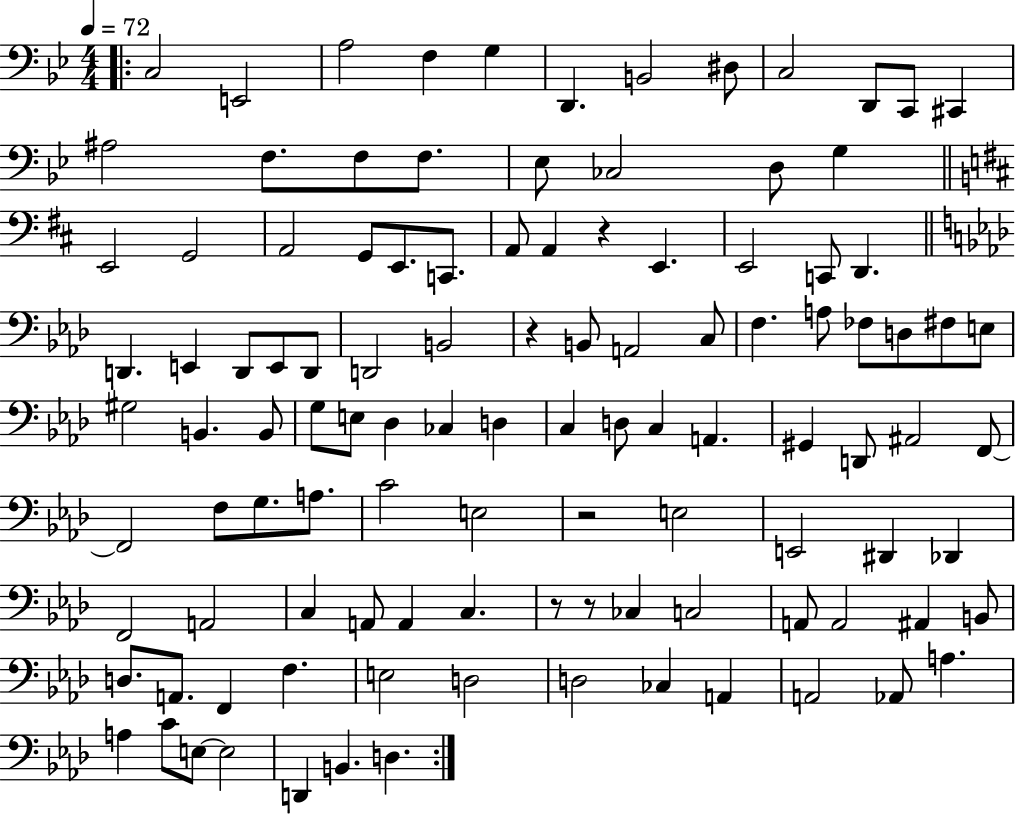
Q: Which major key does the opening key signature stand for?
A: Bb major